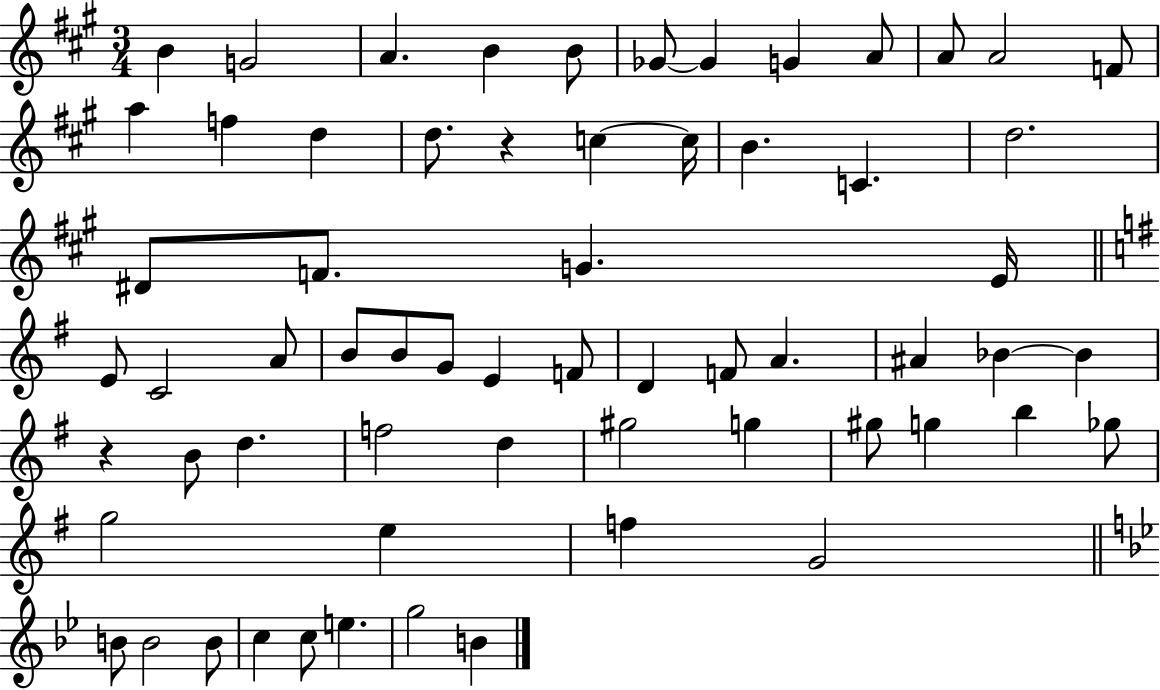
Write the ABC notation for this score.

X:1
T:
M:3/4
L:1/8
K:A
B2 =G4 | A3 B2 B | _G- _G2 =G2 A | A A4 =F |
a2 =f2 d2 | d3/2 z2 =c2- =c/2 | B3 =C3 | d6 |
^D =F3/2 =G3 E/2 ||
K:Em
E C4 A | B B G E2 =F | D2 =F A3 | ^A2 _B2- _B2 |
z2 B d3 | =f4 d2 | ^g4 =g2 | ^g =g2 b2 _g |
g4 e2 | =f2 G4 ||
K:Gm
=B =B4 =B | c2 c =e3 | g4 =B2 |]